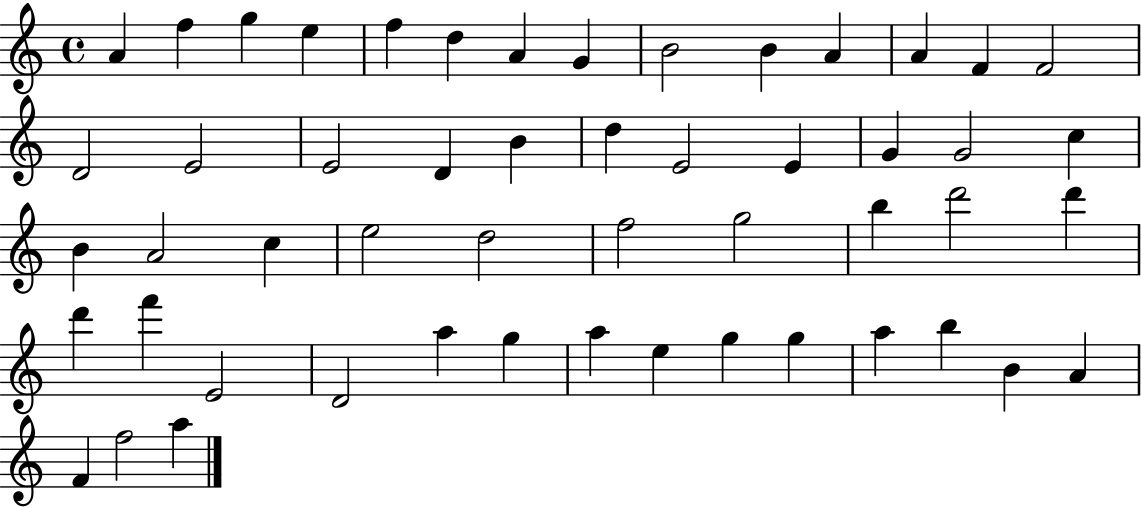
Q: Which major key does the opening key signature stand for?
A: C major